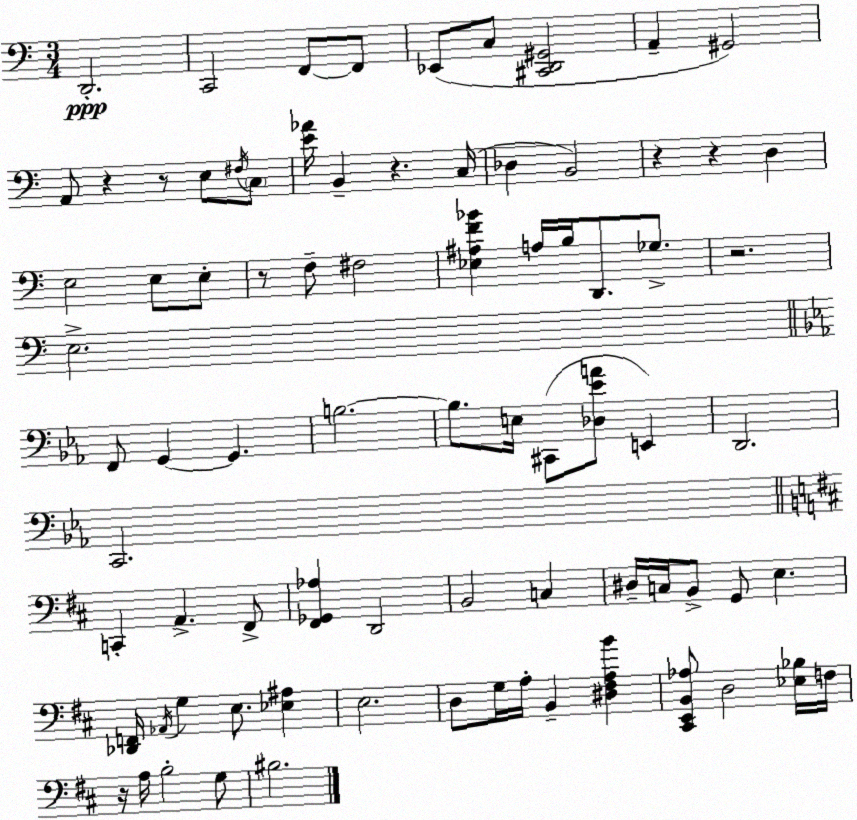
X:1
T:
M:3/4
L:1/8
K:Am clef=bass
!ppp!.D,,6 | C,,4 F,,- F,, | (_E,, C, [^C,,D,,^G,,]4 | !tenuto!A,,2 ^G,,4) |
A,, z2 z E, {/^F,/2} C, | [E_A]/2 !tenuto!B,,2 z3 (C,/2 | _D,2 B,,4) | z2 z2 D,2 |
E,4 E, .E, | z !tenuto!F, ^F,4 | [_E,^A,F_B]2 =A,/2 =B,/2 D,,3/2 !accent!_G,3/2 | z6 |
!accent!E,6 ||
K:Eb clef=bass
F,, G,,2- G,,3 | =B,6- | =B,3/2 =E,/2 (^C,, [_D,_E=A] =E,,2) | D,,6 |
C,,6 ||
K:D clef=bass
.=C,,2 !accent!A,,3 !accent!F,, | [F,,_G,,_A,]2 D,,4 | B,,4 =C,2 | !tenuto!^D,/2 =C,/2 !accent!B,, G,, E,3 |
[_D,,=F,,]/2 {/_A,,/2} G,2 E,3/2 [_E,^A,]2 | E,6 | D, G,/2 .A,/2 !tenuto!B,,2 [^D,F,A,B]2 | [C,,E,,B,,_A,] D,4 [_E,_B,]/2 =F,/2 |
z/2 A,/2 .B,4 G, | ^B,6 |]